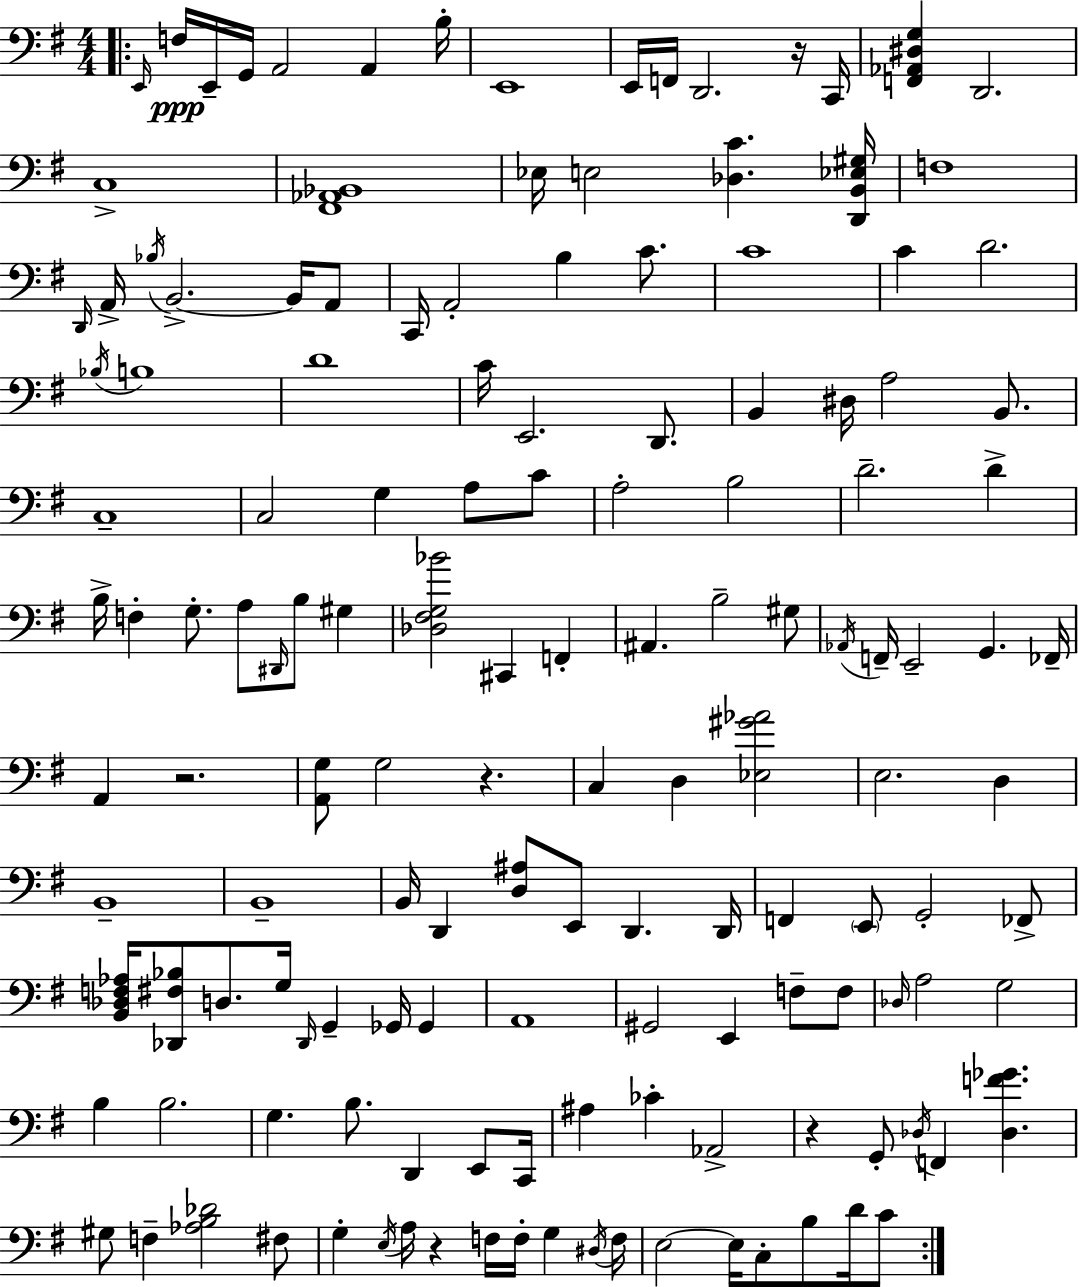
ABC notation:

X:1
T:
M:4/4
L:1/8
K:G clef=bass
|: {E,,/2} !ppp!=F,/2 !tenuto!E,,/2 G,,/2 A,,4 A,,2 .B,/2 | E,,8 | E,,/2 =F,,/2 D,,6 z/2 C,,/2 | [=F,,_A,,^D,G,]2 =D,,6 |
!accent!C,8 | [F,,_A,,_B,,]8 | _E,/2 =E,4 [_D,C]3 [=D,,B,,_E,^G,]/2 | =F,8 |
{D,,/2} !accent!A,,/2 {/_B,/2} !accent!=B,,6- =B,,/2 A,, | C,,/2 .A,,4 B,2 C3/2 | C8 | C2 D6 |
{/_B,/2} =B,8 | D8 | C/2 E,,6 D,,3/2 | B,,2 ^D,/2 A,4 B,,3/2 |
!tenuto!C,8 | C,4 G,2 A, C | .A,4 B,4 | !tenuto!D6 !accent!D2 |
!accent!B,/2 .=F,2 .G,3/2 A, {^D,,/2} B, ^G,2 | [_D,F,G,_B]4 ^C,,2 .=F,,2 | ^A,,3 !tenuto!B,4 ^G, | {/_A,,/2} !tenuto!=F,,/2 !tenuto!E,,4 G,,3 !tenuto!_F,,/2 |
A,,2 z6 | [A,,G,] G,4 z3 | C,2 D,2 [_E,^G_A]4 | E,6 D,2 |
!tenuto!B,,8 | !tenuto!B,,8 | B,,/2 D,,2 [D,^A,] E,, D,,3 D,,/2 | =F,,2 E,, .G,,4 !accent!_F,, |
[B,,_D,=F,_A,]/2 [_D,,^F,_B,] =D,3/2 G,/2 {_D,,/2} !tenuto!G,,2 _G,,/2 _G,,2 | A,,8 | ^G,,4 E,,2 !tenuto!=F, =F, | {_D,/2} A,4 G,4 |
B,2 B,6 | G,3 B,3/2 D,,2 E,, C,,/2 | ^A,2 ._C2 !accent!_A,,4 | z2 .G,, {/_D,/2} =F,,2 [_D,=F_G]3 |
^G, !tenuto!=F,2 [_A,B,_D]4 ^F, | .G,2 {/E,/2} A,/2 z2 =F,/2 .=F,/2 G,2 {/^D,/2} =F,/2 | E,4- E,/2 .C, B, D/2 C :|